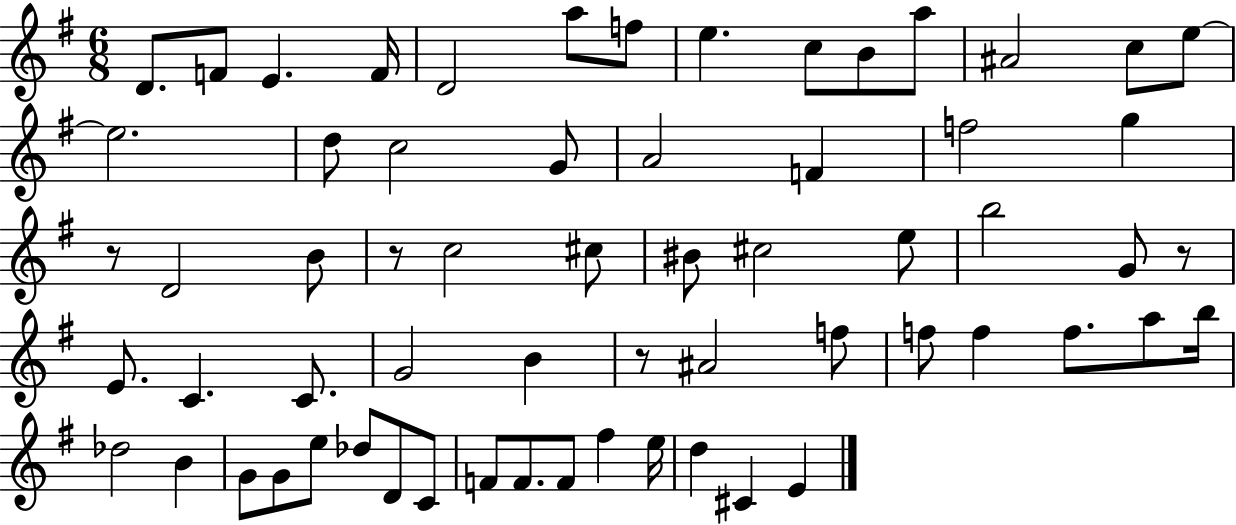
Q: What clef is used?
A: treble